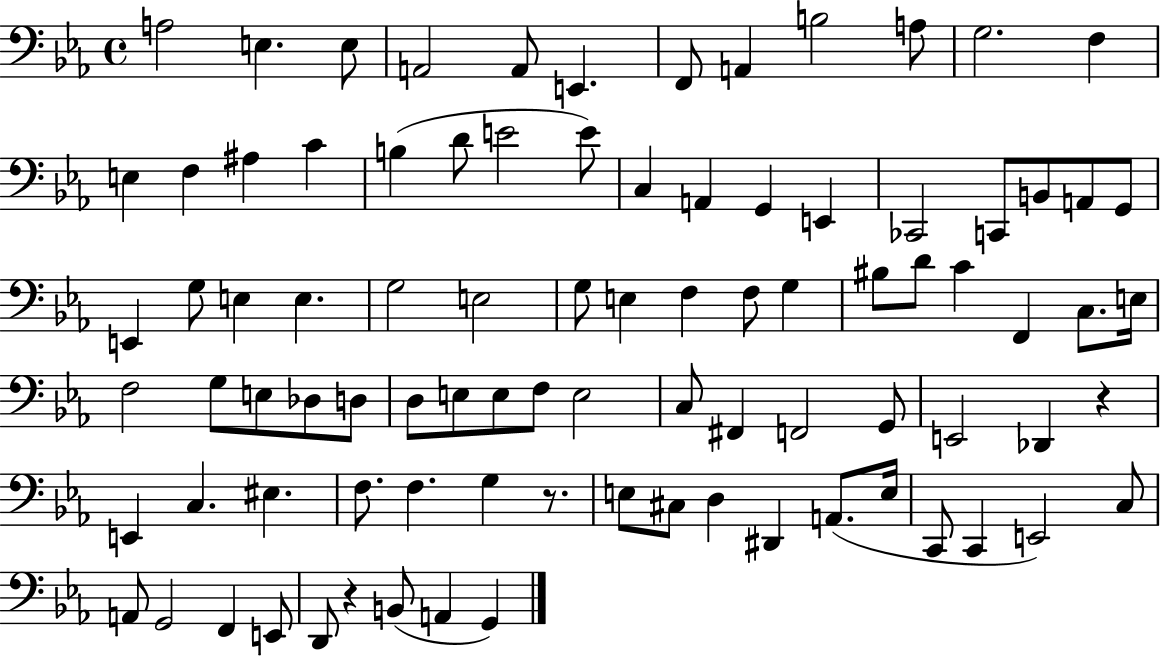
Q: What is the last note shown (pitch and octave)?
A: G2